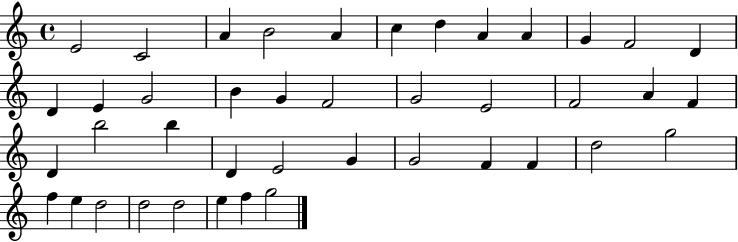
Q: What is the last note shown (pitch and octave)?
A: G5